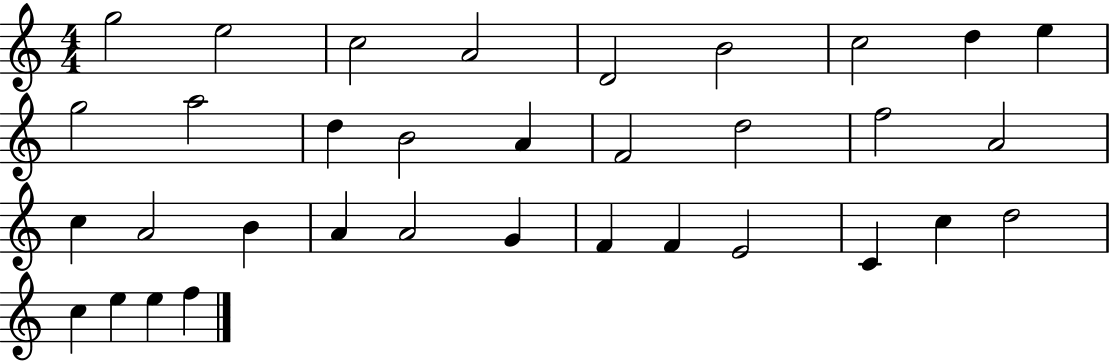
G5/h E5/h C5/h A4/h D4/h B4/h C5/h D5/q E5/q G5/h A5/h D5/q B4/h A4/q F4/h D5/h F5/h A4/h C5/q A4/h B4/q A4/q A4/h G4/q F4/q F4/q E4/h C4/q C5/q D5/h C5/q E5/q E5/q F5/q